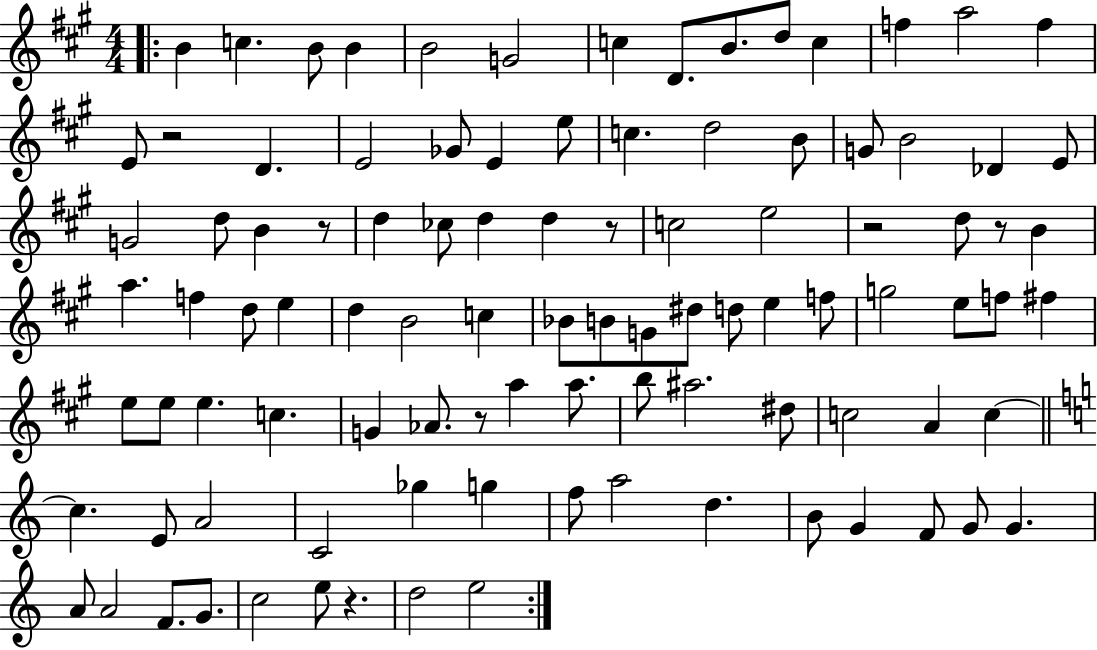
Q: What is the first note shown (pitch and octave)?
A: B4